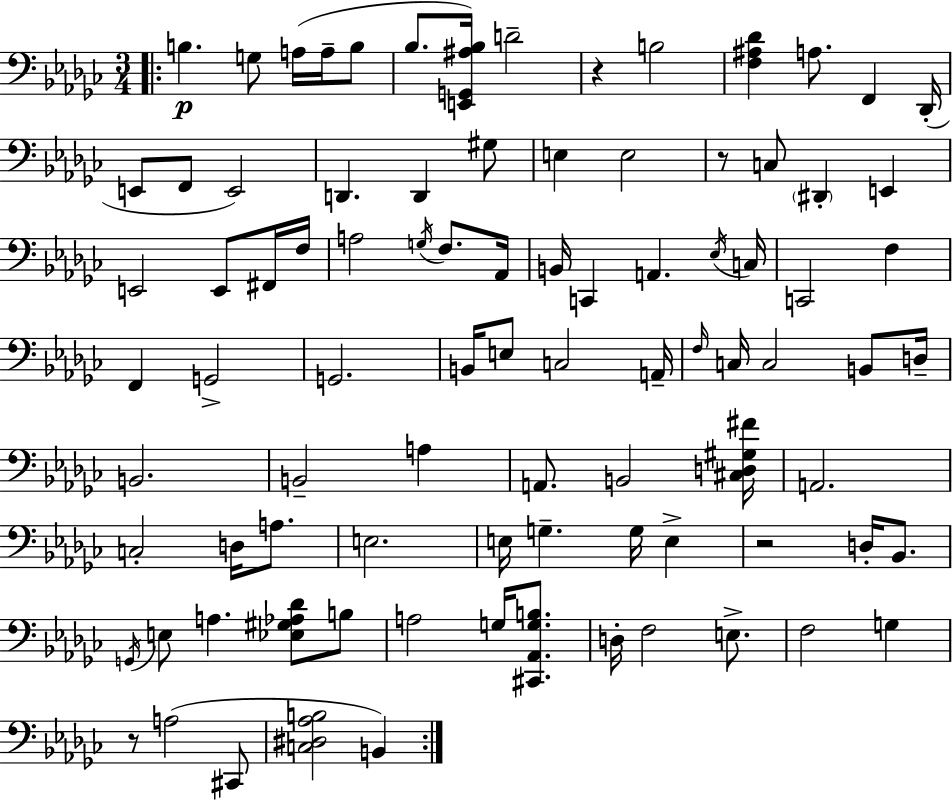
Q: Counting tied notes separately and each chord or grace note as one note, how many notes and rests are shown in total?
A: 89